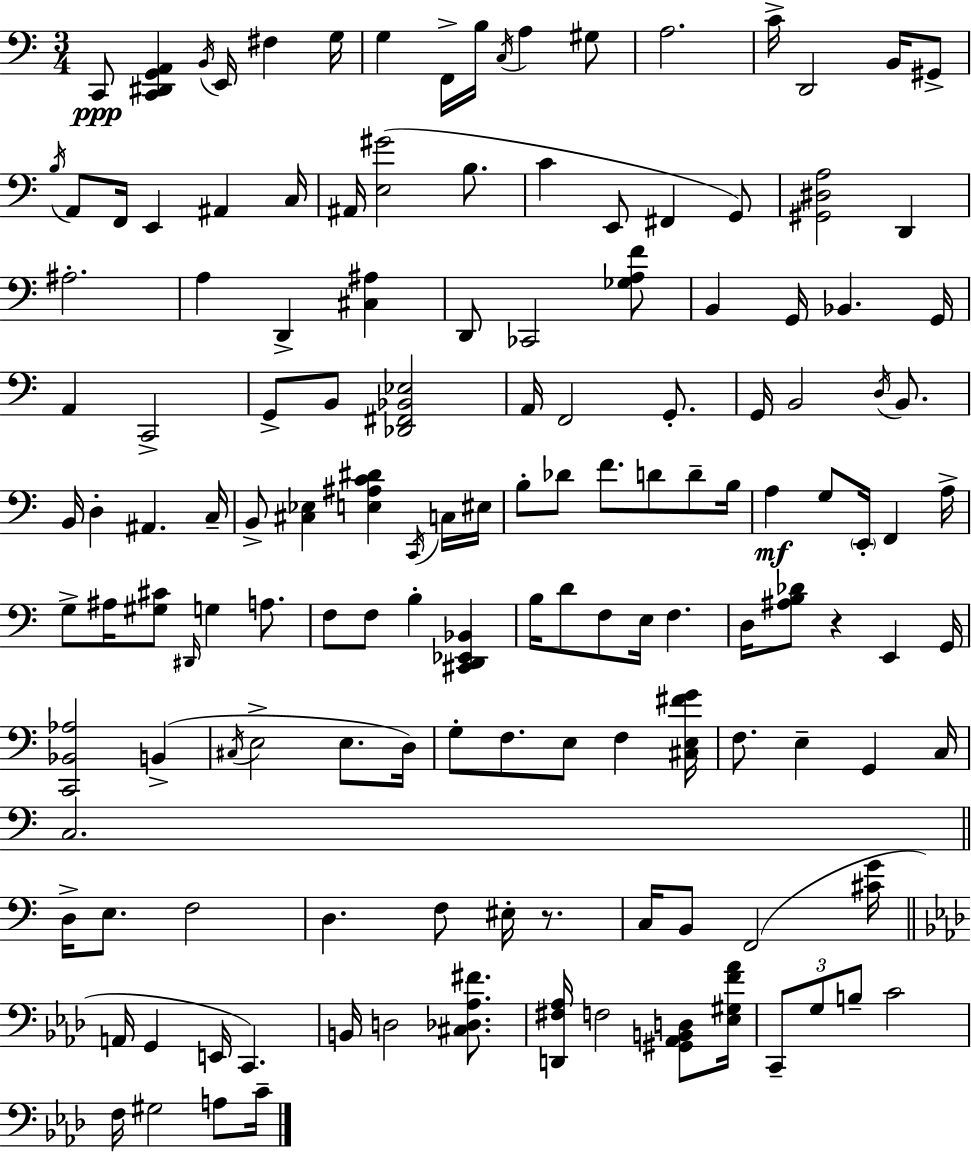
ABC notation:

X:1
T:
M:3/4
L:1/8
K:C clef=bass
!ppp!C,, [C,,^D,,G,,A,,]2 {/B,,/2} E,,/2 ^F,2 G,/2 | G,2 !accent!F,,/2 B,/2 {/C,/2} A,2 ^G, | A,6 | !accent!C/2 D,,4 B,,/2 !accent!^G,, |
{/B,/2} A,, F,,/2 E,,2 ^A,,2 C,/2 | ^A,,/2 ([E,^G]4 B,3/2 | C2 E,, ^F,,2 G,,) | [^G,,^D,A,]4 =D,,2 |
.^A,6 | A,2 !accent!D,,2 [^C,^A,]2 | D,, _C,,4 [_G,A,F] | B,,2 G,,/2 _B,,3 G,,/2 |
A,,2 !accent!C,,4 | !accent!G,, B,, [_D,,^F,,_B,,_E,]4 | A,,/2 F,,4 .G,,3/2 | G,,/2 B,,4 {/D,/2} B,,3/2 |
B,,/2 .D,2 ^A,,3 !tenuto!C,/2 | !accent!B,, [^C,_E,]2 [=E,^A,=C^D]2 {/=C,,/2} =C,/2 ^E,/2 | .B, _D F3/2 =D !tenuto!=D B,/2 | !mf!A,2 G, .E,,/2 F,,2 !accent!A,/2 |
!accent!G, ^A,/2 [^G,^C] {^D,,/2} =G,2 =A,3/2 | F, F, .B,2 [^C,,D,,_E,,_B,,]2 | B,/2 D F, E,/2 F,3 | D,/2 [^A,B,_D] z2 E,,2 G,,/2 |
[C,,_B,,_A,]4 (!accent!=B,,2 | {/^C,/2} !accent!E,4 E,3/2 D,/2) | .G, F,3/2 E, F,2 [^C,E,^FG]/2 | F,3/2 !tenuto!E,2 G,,2 C,/2 |
C,6 ||
K:Am clef=bass
!accent!D,/2 E,3/2 F,4 | D,3 F, .^E,/2 z3/2 | C,/2 B,, (F,,4 [^CG]/2 ||
K:Fm clef=bass
=A,,/2 G,,2 =E,,/2 C,,3) | =B,,/2 =D,4 [^C,_D,A,^F]3/2 | [=D,,^F,A,]/2 =F,4 [^G,,A,,=B,,=D,] [E,^G,=FA]/2 | (3!tenuto!C,, G, !tenuto!=B, C4 |
F,/2 ^G,4 =A, !tenuto!C/2 |]